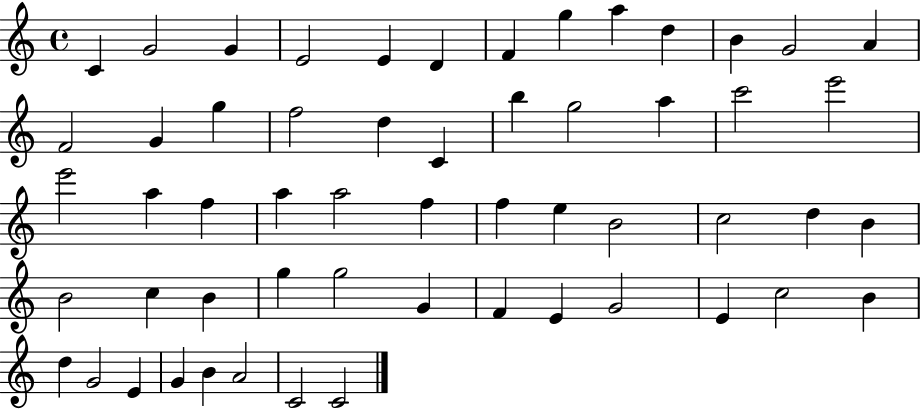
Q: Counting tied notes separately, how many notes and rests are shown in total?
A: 56